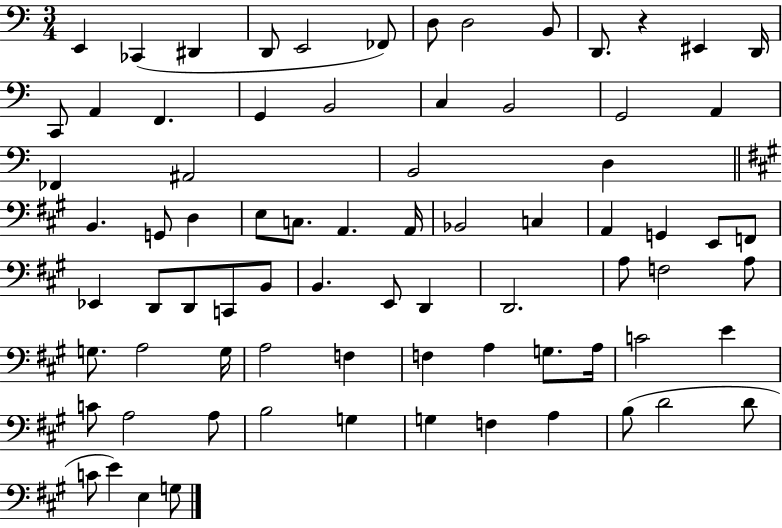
{
  \clef bass
  \numericTimeSignature
  \time 3/4
  \key c \major
  e,4 ces,4( dis,4 | d,8 e,2 fes,8) | d8 d2 b,8 | d,8. r4 eis,4 d,16 | \break c,8 a,4 f,4. | g,4 b,2 | c4 b,2 | g,2 a,4 | \break fes,4 ais,2 | b,2 d4 | \bar "||" \break \key a \major b,4. g,8 d4 | e8 c8. a,4. a,16 | bes,2 c4 | a,4 g,4 e,8 f,8 | \break ees,4 d,8 d,8 c,8 b,8 | b,4. e,8 d,4 | d,2. | a8 f2 a8 | \break g8. a2 g16 | a2 f4 | f4 a4 g8. a16 | c'2 e'4 | \break c'8 a2 a8 | b2 g4 | g4 f4 a4 | b8( d'2 d'8 | \break c'8 e'4) e4 g8 | \bar "|."
}